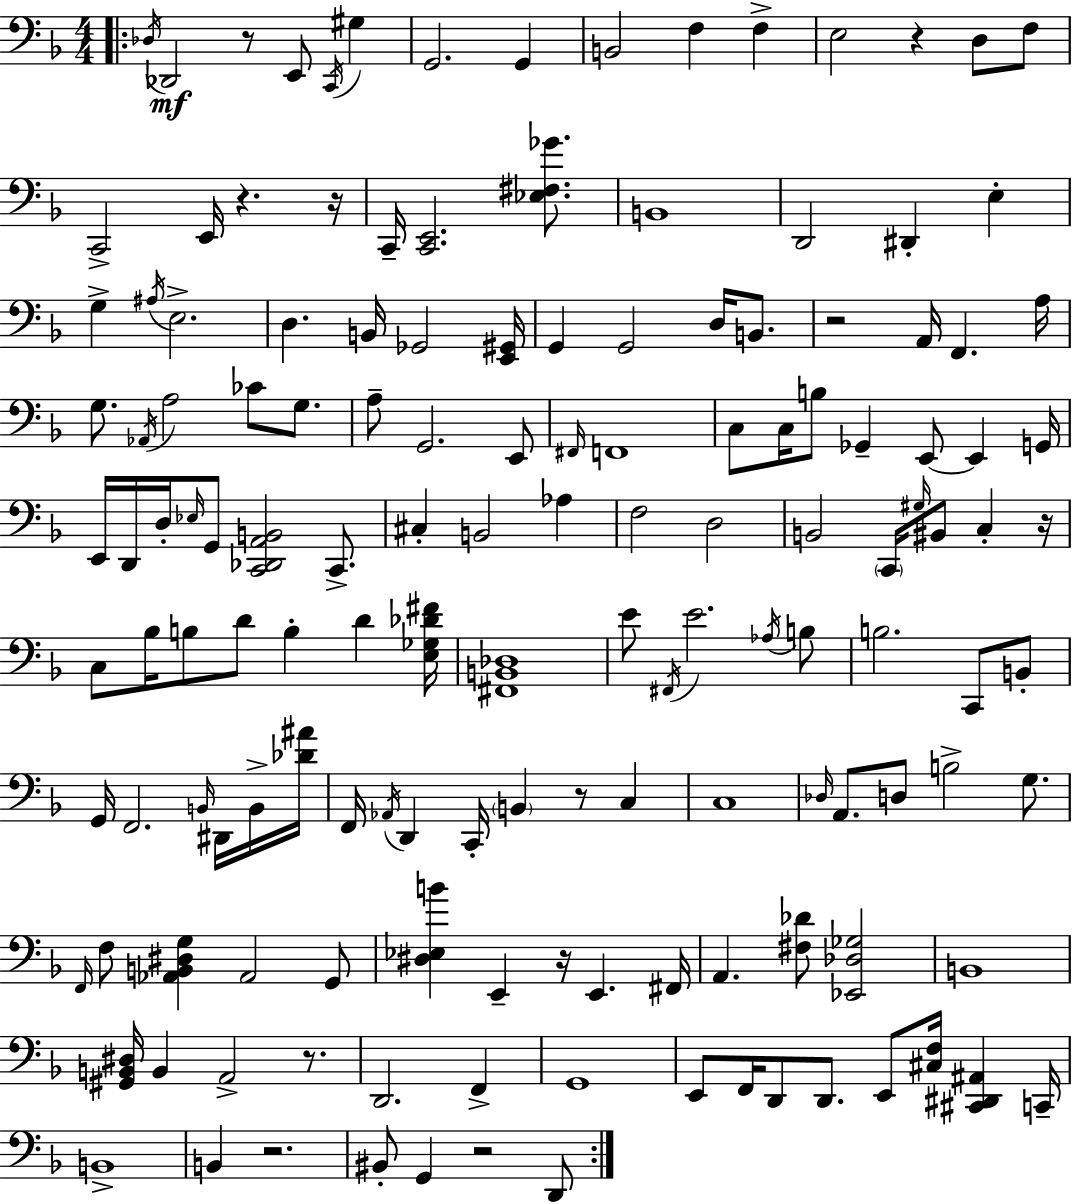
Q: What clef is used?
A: bass